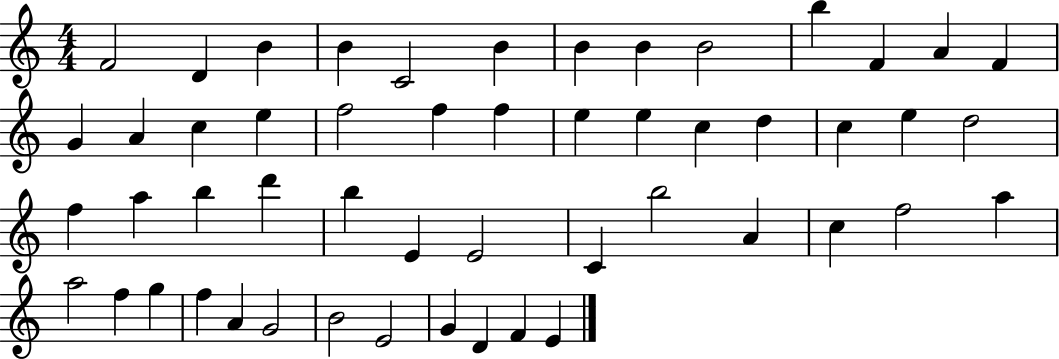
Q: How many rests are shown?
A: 0